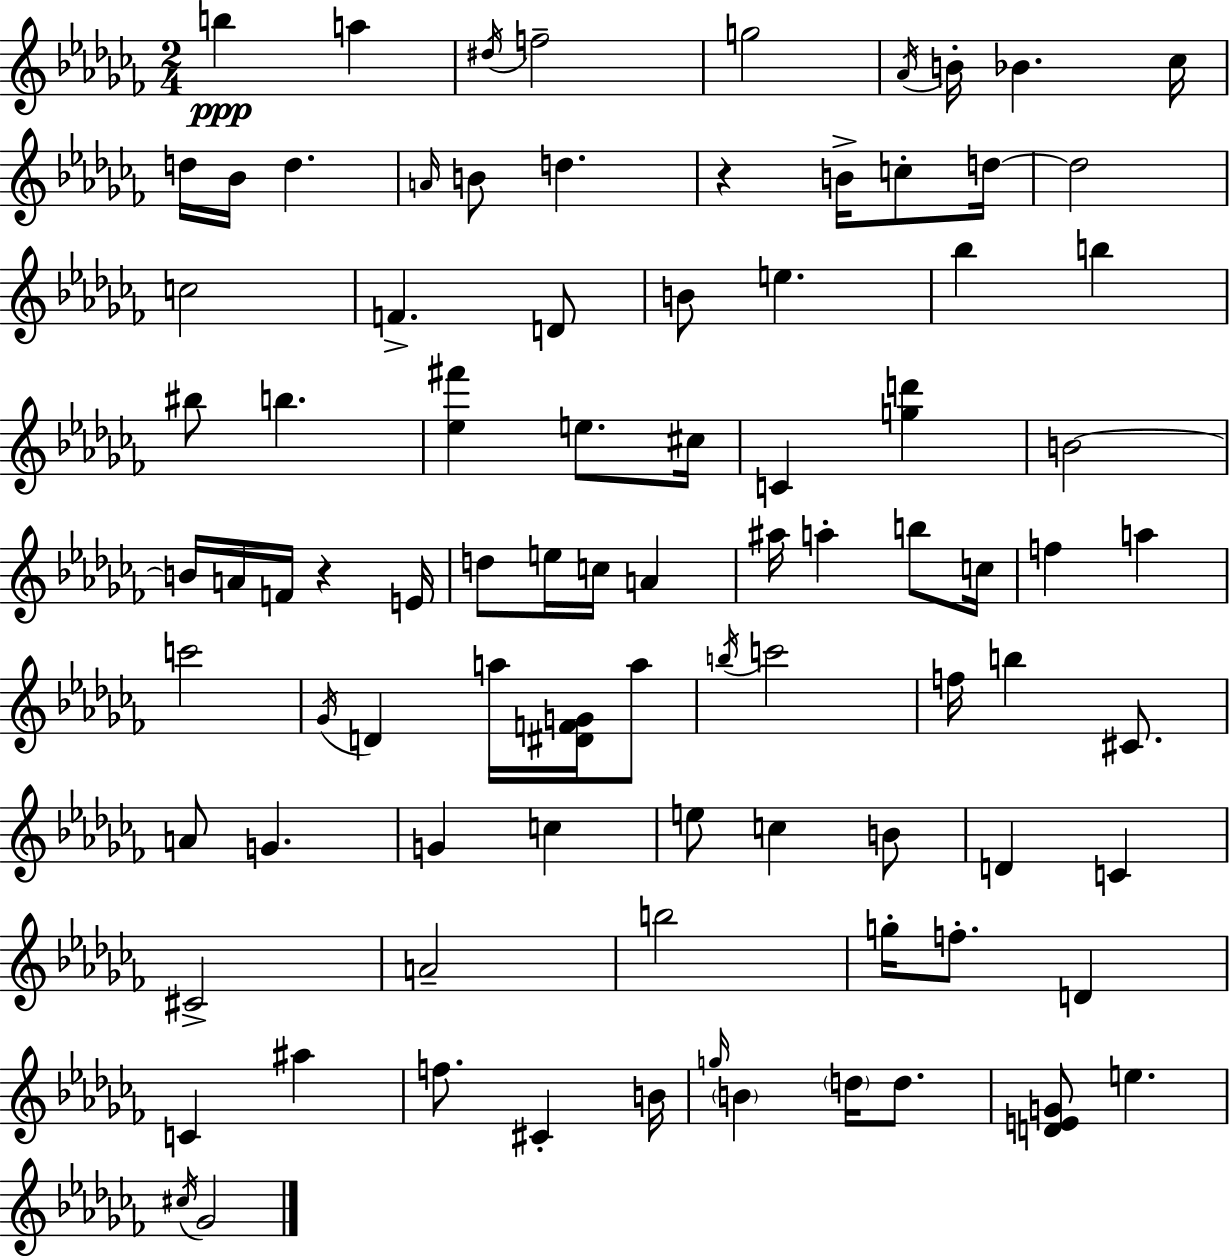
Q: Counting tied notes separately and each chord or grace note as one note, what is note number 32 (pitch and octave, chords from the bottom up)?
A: C4